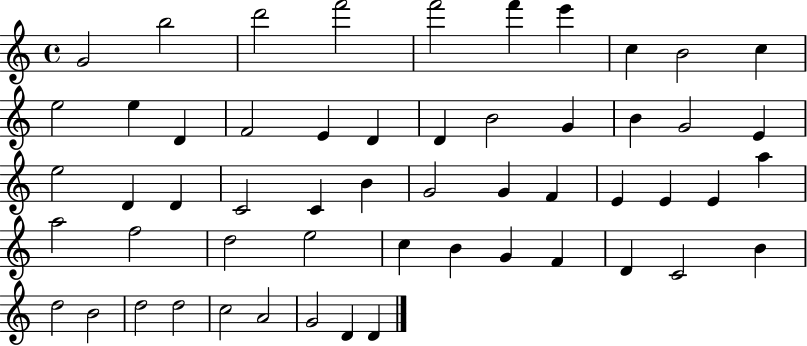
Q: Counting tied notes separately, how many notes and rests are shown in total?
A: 55